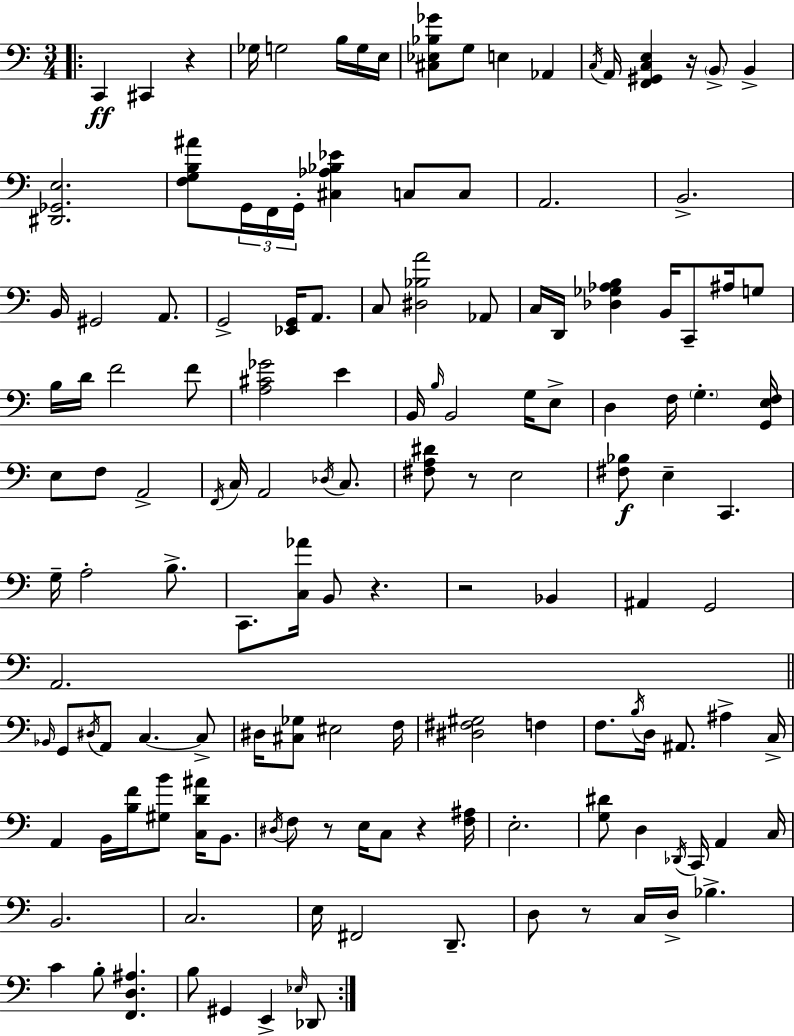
X:1
T:
M:3/4
L:1/8
K:C clef=bass
|: !ff!C,,2 ^C,,2 z2 | _G,/2 =G,4 B,/2 =G,/2 E,/2 | [^C,_E,_B,_G] =G, =E,2 _A,,2 | {/C,/2} A,,/2 [F,,^G,,C,E,]2 z/2 !accent!B,, !accent!B,,2 |
[^D,,_G,,E,]6 | [F,G,B,^A] (3G,,/2 F,,/2 .G,,/2 [^C,_A,_B,_E]2 =C, =C, | A,,6 | !accent!B,,6 |
B,,/2 ^G,,4 A,,3/2 | !accent!G,,4 [_E,,G,,]/2 A,,3/2 | C, [^D,_B,A]4 _A,, | C,/2 D,,/2 [_D,_G,_A,B,]2 B,,/2 !tenuto!C,, ^A,/2 =G, |
B,/2 D/2 F4 F | [A,^C_G]4 E2 | B,,/2 {B,/2} B,,4 G,/2 !accent!E, | D,2 F,/2 .G,3 [G,,E,F,]/2 |
E, F, !accent!A,,4 | {/F,,/2} C,/2 A,,4 {/_D,/2} C,3/2 | [^F,A,^D] z E,4 | !f![^F,_B,] !tenuto!E,2 C,,3 |
!tenuto!G,/2 .A,4 !accent!B,3/2 | C,,3/2 [C,_A]/2 B,, z3 | z4 _B,,2 | ^A,,2 G,,4 |
A,,6 ||
K:Am clef=bass
{_B,,/2} G,, {/^D,/2} A,, C,3- !accent!C, | ^D,/2 [^C,_G,] ^E,4 F,/2 | [^D,^F,^G,]4 =F,2 | F,3/2 {/B,/2} D,/2 ^A,,3/2 !accent!^A,2 !accent!C,/2 |
A,,2 B,,/2 [B,F]/2 [^G,B] [C,D^A]/2 B,,3/2 | {/^D,/2} F, z E,/2 C, z2 [F,^A,]/2 | .E,6 | [G,^D] =D,2 {/_D,,/2} C,,/2 A,,2 C,/2 |
B,,6 | C,6 | E,/2 ^F,,4 !tenuto!D,,3/2 | D, z C,/2 !accent!D,/2 !accent!_B,3 |
C2 .B, [F,,D,^A,]3 | B, ^G,,2 !accent!E,,2 {_E,/2} _D,, :|